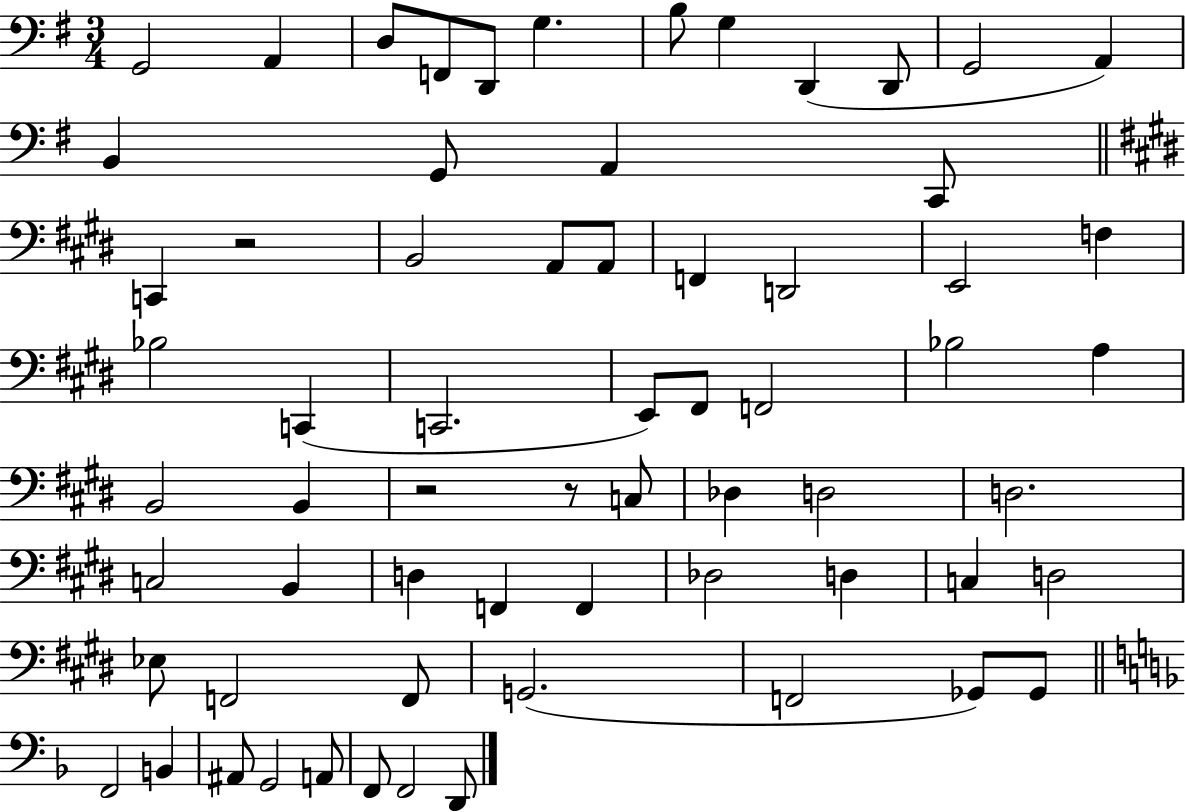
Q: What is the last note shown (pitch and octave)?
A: D2